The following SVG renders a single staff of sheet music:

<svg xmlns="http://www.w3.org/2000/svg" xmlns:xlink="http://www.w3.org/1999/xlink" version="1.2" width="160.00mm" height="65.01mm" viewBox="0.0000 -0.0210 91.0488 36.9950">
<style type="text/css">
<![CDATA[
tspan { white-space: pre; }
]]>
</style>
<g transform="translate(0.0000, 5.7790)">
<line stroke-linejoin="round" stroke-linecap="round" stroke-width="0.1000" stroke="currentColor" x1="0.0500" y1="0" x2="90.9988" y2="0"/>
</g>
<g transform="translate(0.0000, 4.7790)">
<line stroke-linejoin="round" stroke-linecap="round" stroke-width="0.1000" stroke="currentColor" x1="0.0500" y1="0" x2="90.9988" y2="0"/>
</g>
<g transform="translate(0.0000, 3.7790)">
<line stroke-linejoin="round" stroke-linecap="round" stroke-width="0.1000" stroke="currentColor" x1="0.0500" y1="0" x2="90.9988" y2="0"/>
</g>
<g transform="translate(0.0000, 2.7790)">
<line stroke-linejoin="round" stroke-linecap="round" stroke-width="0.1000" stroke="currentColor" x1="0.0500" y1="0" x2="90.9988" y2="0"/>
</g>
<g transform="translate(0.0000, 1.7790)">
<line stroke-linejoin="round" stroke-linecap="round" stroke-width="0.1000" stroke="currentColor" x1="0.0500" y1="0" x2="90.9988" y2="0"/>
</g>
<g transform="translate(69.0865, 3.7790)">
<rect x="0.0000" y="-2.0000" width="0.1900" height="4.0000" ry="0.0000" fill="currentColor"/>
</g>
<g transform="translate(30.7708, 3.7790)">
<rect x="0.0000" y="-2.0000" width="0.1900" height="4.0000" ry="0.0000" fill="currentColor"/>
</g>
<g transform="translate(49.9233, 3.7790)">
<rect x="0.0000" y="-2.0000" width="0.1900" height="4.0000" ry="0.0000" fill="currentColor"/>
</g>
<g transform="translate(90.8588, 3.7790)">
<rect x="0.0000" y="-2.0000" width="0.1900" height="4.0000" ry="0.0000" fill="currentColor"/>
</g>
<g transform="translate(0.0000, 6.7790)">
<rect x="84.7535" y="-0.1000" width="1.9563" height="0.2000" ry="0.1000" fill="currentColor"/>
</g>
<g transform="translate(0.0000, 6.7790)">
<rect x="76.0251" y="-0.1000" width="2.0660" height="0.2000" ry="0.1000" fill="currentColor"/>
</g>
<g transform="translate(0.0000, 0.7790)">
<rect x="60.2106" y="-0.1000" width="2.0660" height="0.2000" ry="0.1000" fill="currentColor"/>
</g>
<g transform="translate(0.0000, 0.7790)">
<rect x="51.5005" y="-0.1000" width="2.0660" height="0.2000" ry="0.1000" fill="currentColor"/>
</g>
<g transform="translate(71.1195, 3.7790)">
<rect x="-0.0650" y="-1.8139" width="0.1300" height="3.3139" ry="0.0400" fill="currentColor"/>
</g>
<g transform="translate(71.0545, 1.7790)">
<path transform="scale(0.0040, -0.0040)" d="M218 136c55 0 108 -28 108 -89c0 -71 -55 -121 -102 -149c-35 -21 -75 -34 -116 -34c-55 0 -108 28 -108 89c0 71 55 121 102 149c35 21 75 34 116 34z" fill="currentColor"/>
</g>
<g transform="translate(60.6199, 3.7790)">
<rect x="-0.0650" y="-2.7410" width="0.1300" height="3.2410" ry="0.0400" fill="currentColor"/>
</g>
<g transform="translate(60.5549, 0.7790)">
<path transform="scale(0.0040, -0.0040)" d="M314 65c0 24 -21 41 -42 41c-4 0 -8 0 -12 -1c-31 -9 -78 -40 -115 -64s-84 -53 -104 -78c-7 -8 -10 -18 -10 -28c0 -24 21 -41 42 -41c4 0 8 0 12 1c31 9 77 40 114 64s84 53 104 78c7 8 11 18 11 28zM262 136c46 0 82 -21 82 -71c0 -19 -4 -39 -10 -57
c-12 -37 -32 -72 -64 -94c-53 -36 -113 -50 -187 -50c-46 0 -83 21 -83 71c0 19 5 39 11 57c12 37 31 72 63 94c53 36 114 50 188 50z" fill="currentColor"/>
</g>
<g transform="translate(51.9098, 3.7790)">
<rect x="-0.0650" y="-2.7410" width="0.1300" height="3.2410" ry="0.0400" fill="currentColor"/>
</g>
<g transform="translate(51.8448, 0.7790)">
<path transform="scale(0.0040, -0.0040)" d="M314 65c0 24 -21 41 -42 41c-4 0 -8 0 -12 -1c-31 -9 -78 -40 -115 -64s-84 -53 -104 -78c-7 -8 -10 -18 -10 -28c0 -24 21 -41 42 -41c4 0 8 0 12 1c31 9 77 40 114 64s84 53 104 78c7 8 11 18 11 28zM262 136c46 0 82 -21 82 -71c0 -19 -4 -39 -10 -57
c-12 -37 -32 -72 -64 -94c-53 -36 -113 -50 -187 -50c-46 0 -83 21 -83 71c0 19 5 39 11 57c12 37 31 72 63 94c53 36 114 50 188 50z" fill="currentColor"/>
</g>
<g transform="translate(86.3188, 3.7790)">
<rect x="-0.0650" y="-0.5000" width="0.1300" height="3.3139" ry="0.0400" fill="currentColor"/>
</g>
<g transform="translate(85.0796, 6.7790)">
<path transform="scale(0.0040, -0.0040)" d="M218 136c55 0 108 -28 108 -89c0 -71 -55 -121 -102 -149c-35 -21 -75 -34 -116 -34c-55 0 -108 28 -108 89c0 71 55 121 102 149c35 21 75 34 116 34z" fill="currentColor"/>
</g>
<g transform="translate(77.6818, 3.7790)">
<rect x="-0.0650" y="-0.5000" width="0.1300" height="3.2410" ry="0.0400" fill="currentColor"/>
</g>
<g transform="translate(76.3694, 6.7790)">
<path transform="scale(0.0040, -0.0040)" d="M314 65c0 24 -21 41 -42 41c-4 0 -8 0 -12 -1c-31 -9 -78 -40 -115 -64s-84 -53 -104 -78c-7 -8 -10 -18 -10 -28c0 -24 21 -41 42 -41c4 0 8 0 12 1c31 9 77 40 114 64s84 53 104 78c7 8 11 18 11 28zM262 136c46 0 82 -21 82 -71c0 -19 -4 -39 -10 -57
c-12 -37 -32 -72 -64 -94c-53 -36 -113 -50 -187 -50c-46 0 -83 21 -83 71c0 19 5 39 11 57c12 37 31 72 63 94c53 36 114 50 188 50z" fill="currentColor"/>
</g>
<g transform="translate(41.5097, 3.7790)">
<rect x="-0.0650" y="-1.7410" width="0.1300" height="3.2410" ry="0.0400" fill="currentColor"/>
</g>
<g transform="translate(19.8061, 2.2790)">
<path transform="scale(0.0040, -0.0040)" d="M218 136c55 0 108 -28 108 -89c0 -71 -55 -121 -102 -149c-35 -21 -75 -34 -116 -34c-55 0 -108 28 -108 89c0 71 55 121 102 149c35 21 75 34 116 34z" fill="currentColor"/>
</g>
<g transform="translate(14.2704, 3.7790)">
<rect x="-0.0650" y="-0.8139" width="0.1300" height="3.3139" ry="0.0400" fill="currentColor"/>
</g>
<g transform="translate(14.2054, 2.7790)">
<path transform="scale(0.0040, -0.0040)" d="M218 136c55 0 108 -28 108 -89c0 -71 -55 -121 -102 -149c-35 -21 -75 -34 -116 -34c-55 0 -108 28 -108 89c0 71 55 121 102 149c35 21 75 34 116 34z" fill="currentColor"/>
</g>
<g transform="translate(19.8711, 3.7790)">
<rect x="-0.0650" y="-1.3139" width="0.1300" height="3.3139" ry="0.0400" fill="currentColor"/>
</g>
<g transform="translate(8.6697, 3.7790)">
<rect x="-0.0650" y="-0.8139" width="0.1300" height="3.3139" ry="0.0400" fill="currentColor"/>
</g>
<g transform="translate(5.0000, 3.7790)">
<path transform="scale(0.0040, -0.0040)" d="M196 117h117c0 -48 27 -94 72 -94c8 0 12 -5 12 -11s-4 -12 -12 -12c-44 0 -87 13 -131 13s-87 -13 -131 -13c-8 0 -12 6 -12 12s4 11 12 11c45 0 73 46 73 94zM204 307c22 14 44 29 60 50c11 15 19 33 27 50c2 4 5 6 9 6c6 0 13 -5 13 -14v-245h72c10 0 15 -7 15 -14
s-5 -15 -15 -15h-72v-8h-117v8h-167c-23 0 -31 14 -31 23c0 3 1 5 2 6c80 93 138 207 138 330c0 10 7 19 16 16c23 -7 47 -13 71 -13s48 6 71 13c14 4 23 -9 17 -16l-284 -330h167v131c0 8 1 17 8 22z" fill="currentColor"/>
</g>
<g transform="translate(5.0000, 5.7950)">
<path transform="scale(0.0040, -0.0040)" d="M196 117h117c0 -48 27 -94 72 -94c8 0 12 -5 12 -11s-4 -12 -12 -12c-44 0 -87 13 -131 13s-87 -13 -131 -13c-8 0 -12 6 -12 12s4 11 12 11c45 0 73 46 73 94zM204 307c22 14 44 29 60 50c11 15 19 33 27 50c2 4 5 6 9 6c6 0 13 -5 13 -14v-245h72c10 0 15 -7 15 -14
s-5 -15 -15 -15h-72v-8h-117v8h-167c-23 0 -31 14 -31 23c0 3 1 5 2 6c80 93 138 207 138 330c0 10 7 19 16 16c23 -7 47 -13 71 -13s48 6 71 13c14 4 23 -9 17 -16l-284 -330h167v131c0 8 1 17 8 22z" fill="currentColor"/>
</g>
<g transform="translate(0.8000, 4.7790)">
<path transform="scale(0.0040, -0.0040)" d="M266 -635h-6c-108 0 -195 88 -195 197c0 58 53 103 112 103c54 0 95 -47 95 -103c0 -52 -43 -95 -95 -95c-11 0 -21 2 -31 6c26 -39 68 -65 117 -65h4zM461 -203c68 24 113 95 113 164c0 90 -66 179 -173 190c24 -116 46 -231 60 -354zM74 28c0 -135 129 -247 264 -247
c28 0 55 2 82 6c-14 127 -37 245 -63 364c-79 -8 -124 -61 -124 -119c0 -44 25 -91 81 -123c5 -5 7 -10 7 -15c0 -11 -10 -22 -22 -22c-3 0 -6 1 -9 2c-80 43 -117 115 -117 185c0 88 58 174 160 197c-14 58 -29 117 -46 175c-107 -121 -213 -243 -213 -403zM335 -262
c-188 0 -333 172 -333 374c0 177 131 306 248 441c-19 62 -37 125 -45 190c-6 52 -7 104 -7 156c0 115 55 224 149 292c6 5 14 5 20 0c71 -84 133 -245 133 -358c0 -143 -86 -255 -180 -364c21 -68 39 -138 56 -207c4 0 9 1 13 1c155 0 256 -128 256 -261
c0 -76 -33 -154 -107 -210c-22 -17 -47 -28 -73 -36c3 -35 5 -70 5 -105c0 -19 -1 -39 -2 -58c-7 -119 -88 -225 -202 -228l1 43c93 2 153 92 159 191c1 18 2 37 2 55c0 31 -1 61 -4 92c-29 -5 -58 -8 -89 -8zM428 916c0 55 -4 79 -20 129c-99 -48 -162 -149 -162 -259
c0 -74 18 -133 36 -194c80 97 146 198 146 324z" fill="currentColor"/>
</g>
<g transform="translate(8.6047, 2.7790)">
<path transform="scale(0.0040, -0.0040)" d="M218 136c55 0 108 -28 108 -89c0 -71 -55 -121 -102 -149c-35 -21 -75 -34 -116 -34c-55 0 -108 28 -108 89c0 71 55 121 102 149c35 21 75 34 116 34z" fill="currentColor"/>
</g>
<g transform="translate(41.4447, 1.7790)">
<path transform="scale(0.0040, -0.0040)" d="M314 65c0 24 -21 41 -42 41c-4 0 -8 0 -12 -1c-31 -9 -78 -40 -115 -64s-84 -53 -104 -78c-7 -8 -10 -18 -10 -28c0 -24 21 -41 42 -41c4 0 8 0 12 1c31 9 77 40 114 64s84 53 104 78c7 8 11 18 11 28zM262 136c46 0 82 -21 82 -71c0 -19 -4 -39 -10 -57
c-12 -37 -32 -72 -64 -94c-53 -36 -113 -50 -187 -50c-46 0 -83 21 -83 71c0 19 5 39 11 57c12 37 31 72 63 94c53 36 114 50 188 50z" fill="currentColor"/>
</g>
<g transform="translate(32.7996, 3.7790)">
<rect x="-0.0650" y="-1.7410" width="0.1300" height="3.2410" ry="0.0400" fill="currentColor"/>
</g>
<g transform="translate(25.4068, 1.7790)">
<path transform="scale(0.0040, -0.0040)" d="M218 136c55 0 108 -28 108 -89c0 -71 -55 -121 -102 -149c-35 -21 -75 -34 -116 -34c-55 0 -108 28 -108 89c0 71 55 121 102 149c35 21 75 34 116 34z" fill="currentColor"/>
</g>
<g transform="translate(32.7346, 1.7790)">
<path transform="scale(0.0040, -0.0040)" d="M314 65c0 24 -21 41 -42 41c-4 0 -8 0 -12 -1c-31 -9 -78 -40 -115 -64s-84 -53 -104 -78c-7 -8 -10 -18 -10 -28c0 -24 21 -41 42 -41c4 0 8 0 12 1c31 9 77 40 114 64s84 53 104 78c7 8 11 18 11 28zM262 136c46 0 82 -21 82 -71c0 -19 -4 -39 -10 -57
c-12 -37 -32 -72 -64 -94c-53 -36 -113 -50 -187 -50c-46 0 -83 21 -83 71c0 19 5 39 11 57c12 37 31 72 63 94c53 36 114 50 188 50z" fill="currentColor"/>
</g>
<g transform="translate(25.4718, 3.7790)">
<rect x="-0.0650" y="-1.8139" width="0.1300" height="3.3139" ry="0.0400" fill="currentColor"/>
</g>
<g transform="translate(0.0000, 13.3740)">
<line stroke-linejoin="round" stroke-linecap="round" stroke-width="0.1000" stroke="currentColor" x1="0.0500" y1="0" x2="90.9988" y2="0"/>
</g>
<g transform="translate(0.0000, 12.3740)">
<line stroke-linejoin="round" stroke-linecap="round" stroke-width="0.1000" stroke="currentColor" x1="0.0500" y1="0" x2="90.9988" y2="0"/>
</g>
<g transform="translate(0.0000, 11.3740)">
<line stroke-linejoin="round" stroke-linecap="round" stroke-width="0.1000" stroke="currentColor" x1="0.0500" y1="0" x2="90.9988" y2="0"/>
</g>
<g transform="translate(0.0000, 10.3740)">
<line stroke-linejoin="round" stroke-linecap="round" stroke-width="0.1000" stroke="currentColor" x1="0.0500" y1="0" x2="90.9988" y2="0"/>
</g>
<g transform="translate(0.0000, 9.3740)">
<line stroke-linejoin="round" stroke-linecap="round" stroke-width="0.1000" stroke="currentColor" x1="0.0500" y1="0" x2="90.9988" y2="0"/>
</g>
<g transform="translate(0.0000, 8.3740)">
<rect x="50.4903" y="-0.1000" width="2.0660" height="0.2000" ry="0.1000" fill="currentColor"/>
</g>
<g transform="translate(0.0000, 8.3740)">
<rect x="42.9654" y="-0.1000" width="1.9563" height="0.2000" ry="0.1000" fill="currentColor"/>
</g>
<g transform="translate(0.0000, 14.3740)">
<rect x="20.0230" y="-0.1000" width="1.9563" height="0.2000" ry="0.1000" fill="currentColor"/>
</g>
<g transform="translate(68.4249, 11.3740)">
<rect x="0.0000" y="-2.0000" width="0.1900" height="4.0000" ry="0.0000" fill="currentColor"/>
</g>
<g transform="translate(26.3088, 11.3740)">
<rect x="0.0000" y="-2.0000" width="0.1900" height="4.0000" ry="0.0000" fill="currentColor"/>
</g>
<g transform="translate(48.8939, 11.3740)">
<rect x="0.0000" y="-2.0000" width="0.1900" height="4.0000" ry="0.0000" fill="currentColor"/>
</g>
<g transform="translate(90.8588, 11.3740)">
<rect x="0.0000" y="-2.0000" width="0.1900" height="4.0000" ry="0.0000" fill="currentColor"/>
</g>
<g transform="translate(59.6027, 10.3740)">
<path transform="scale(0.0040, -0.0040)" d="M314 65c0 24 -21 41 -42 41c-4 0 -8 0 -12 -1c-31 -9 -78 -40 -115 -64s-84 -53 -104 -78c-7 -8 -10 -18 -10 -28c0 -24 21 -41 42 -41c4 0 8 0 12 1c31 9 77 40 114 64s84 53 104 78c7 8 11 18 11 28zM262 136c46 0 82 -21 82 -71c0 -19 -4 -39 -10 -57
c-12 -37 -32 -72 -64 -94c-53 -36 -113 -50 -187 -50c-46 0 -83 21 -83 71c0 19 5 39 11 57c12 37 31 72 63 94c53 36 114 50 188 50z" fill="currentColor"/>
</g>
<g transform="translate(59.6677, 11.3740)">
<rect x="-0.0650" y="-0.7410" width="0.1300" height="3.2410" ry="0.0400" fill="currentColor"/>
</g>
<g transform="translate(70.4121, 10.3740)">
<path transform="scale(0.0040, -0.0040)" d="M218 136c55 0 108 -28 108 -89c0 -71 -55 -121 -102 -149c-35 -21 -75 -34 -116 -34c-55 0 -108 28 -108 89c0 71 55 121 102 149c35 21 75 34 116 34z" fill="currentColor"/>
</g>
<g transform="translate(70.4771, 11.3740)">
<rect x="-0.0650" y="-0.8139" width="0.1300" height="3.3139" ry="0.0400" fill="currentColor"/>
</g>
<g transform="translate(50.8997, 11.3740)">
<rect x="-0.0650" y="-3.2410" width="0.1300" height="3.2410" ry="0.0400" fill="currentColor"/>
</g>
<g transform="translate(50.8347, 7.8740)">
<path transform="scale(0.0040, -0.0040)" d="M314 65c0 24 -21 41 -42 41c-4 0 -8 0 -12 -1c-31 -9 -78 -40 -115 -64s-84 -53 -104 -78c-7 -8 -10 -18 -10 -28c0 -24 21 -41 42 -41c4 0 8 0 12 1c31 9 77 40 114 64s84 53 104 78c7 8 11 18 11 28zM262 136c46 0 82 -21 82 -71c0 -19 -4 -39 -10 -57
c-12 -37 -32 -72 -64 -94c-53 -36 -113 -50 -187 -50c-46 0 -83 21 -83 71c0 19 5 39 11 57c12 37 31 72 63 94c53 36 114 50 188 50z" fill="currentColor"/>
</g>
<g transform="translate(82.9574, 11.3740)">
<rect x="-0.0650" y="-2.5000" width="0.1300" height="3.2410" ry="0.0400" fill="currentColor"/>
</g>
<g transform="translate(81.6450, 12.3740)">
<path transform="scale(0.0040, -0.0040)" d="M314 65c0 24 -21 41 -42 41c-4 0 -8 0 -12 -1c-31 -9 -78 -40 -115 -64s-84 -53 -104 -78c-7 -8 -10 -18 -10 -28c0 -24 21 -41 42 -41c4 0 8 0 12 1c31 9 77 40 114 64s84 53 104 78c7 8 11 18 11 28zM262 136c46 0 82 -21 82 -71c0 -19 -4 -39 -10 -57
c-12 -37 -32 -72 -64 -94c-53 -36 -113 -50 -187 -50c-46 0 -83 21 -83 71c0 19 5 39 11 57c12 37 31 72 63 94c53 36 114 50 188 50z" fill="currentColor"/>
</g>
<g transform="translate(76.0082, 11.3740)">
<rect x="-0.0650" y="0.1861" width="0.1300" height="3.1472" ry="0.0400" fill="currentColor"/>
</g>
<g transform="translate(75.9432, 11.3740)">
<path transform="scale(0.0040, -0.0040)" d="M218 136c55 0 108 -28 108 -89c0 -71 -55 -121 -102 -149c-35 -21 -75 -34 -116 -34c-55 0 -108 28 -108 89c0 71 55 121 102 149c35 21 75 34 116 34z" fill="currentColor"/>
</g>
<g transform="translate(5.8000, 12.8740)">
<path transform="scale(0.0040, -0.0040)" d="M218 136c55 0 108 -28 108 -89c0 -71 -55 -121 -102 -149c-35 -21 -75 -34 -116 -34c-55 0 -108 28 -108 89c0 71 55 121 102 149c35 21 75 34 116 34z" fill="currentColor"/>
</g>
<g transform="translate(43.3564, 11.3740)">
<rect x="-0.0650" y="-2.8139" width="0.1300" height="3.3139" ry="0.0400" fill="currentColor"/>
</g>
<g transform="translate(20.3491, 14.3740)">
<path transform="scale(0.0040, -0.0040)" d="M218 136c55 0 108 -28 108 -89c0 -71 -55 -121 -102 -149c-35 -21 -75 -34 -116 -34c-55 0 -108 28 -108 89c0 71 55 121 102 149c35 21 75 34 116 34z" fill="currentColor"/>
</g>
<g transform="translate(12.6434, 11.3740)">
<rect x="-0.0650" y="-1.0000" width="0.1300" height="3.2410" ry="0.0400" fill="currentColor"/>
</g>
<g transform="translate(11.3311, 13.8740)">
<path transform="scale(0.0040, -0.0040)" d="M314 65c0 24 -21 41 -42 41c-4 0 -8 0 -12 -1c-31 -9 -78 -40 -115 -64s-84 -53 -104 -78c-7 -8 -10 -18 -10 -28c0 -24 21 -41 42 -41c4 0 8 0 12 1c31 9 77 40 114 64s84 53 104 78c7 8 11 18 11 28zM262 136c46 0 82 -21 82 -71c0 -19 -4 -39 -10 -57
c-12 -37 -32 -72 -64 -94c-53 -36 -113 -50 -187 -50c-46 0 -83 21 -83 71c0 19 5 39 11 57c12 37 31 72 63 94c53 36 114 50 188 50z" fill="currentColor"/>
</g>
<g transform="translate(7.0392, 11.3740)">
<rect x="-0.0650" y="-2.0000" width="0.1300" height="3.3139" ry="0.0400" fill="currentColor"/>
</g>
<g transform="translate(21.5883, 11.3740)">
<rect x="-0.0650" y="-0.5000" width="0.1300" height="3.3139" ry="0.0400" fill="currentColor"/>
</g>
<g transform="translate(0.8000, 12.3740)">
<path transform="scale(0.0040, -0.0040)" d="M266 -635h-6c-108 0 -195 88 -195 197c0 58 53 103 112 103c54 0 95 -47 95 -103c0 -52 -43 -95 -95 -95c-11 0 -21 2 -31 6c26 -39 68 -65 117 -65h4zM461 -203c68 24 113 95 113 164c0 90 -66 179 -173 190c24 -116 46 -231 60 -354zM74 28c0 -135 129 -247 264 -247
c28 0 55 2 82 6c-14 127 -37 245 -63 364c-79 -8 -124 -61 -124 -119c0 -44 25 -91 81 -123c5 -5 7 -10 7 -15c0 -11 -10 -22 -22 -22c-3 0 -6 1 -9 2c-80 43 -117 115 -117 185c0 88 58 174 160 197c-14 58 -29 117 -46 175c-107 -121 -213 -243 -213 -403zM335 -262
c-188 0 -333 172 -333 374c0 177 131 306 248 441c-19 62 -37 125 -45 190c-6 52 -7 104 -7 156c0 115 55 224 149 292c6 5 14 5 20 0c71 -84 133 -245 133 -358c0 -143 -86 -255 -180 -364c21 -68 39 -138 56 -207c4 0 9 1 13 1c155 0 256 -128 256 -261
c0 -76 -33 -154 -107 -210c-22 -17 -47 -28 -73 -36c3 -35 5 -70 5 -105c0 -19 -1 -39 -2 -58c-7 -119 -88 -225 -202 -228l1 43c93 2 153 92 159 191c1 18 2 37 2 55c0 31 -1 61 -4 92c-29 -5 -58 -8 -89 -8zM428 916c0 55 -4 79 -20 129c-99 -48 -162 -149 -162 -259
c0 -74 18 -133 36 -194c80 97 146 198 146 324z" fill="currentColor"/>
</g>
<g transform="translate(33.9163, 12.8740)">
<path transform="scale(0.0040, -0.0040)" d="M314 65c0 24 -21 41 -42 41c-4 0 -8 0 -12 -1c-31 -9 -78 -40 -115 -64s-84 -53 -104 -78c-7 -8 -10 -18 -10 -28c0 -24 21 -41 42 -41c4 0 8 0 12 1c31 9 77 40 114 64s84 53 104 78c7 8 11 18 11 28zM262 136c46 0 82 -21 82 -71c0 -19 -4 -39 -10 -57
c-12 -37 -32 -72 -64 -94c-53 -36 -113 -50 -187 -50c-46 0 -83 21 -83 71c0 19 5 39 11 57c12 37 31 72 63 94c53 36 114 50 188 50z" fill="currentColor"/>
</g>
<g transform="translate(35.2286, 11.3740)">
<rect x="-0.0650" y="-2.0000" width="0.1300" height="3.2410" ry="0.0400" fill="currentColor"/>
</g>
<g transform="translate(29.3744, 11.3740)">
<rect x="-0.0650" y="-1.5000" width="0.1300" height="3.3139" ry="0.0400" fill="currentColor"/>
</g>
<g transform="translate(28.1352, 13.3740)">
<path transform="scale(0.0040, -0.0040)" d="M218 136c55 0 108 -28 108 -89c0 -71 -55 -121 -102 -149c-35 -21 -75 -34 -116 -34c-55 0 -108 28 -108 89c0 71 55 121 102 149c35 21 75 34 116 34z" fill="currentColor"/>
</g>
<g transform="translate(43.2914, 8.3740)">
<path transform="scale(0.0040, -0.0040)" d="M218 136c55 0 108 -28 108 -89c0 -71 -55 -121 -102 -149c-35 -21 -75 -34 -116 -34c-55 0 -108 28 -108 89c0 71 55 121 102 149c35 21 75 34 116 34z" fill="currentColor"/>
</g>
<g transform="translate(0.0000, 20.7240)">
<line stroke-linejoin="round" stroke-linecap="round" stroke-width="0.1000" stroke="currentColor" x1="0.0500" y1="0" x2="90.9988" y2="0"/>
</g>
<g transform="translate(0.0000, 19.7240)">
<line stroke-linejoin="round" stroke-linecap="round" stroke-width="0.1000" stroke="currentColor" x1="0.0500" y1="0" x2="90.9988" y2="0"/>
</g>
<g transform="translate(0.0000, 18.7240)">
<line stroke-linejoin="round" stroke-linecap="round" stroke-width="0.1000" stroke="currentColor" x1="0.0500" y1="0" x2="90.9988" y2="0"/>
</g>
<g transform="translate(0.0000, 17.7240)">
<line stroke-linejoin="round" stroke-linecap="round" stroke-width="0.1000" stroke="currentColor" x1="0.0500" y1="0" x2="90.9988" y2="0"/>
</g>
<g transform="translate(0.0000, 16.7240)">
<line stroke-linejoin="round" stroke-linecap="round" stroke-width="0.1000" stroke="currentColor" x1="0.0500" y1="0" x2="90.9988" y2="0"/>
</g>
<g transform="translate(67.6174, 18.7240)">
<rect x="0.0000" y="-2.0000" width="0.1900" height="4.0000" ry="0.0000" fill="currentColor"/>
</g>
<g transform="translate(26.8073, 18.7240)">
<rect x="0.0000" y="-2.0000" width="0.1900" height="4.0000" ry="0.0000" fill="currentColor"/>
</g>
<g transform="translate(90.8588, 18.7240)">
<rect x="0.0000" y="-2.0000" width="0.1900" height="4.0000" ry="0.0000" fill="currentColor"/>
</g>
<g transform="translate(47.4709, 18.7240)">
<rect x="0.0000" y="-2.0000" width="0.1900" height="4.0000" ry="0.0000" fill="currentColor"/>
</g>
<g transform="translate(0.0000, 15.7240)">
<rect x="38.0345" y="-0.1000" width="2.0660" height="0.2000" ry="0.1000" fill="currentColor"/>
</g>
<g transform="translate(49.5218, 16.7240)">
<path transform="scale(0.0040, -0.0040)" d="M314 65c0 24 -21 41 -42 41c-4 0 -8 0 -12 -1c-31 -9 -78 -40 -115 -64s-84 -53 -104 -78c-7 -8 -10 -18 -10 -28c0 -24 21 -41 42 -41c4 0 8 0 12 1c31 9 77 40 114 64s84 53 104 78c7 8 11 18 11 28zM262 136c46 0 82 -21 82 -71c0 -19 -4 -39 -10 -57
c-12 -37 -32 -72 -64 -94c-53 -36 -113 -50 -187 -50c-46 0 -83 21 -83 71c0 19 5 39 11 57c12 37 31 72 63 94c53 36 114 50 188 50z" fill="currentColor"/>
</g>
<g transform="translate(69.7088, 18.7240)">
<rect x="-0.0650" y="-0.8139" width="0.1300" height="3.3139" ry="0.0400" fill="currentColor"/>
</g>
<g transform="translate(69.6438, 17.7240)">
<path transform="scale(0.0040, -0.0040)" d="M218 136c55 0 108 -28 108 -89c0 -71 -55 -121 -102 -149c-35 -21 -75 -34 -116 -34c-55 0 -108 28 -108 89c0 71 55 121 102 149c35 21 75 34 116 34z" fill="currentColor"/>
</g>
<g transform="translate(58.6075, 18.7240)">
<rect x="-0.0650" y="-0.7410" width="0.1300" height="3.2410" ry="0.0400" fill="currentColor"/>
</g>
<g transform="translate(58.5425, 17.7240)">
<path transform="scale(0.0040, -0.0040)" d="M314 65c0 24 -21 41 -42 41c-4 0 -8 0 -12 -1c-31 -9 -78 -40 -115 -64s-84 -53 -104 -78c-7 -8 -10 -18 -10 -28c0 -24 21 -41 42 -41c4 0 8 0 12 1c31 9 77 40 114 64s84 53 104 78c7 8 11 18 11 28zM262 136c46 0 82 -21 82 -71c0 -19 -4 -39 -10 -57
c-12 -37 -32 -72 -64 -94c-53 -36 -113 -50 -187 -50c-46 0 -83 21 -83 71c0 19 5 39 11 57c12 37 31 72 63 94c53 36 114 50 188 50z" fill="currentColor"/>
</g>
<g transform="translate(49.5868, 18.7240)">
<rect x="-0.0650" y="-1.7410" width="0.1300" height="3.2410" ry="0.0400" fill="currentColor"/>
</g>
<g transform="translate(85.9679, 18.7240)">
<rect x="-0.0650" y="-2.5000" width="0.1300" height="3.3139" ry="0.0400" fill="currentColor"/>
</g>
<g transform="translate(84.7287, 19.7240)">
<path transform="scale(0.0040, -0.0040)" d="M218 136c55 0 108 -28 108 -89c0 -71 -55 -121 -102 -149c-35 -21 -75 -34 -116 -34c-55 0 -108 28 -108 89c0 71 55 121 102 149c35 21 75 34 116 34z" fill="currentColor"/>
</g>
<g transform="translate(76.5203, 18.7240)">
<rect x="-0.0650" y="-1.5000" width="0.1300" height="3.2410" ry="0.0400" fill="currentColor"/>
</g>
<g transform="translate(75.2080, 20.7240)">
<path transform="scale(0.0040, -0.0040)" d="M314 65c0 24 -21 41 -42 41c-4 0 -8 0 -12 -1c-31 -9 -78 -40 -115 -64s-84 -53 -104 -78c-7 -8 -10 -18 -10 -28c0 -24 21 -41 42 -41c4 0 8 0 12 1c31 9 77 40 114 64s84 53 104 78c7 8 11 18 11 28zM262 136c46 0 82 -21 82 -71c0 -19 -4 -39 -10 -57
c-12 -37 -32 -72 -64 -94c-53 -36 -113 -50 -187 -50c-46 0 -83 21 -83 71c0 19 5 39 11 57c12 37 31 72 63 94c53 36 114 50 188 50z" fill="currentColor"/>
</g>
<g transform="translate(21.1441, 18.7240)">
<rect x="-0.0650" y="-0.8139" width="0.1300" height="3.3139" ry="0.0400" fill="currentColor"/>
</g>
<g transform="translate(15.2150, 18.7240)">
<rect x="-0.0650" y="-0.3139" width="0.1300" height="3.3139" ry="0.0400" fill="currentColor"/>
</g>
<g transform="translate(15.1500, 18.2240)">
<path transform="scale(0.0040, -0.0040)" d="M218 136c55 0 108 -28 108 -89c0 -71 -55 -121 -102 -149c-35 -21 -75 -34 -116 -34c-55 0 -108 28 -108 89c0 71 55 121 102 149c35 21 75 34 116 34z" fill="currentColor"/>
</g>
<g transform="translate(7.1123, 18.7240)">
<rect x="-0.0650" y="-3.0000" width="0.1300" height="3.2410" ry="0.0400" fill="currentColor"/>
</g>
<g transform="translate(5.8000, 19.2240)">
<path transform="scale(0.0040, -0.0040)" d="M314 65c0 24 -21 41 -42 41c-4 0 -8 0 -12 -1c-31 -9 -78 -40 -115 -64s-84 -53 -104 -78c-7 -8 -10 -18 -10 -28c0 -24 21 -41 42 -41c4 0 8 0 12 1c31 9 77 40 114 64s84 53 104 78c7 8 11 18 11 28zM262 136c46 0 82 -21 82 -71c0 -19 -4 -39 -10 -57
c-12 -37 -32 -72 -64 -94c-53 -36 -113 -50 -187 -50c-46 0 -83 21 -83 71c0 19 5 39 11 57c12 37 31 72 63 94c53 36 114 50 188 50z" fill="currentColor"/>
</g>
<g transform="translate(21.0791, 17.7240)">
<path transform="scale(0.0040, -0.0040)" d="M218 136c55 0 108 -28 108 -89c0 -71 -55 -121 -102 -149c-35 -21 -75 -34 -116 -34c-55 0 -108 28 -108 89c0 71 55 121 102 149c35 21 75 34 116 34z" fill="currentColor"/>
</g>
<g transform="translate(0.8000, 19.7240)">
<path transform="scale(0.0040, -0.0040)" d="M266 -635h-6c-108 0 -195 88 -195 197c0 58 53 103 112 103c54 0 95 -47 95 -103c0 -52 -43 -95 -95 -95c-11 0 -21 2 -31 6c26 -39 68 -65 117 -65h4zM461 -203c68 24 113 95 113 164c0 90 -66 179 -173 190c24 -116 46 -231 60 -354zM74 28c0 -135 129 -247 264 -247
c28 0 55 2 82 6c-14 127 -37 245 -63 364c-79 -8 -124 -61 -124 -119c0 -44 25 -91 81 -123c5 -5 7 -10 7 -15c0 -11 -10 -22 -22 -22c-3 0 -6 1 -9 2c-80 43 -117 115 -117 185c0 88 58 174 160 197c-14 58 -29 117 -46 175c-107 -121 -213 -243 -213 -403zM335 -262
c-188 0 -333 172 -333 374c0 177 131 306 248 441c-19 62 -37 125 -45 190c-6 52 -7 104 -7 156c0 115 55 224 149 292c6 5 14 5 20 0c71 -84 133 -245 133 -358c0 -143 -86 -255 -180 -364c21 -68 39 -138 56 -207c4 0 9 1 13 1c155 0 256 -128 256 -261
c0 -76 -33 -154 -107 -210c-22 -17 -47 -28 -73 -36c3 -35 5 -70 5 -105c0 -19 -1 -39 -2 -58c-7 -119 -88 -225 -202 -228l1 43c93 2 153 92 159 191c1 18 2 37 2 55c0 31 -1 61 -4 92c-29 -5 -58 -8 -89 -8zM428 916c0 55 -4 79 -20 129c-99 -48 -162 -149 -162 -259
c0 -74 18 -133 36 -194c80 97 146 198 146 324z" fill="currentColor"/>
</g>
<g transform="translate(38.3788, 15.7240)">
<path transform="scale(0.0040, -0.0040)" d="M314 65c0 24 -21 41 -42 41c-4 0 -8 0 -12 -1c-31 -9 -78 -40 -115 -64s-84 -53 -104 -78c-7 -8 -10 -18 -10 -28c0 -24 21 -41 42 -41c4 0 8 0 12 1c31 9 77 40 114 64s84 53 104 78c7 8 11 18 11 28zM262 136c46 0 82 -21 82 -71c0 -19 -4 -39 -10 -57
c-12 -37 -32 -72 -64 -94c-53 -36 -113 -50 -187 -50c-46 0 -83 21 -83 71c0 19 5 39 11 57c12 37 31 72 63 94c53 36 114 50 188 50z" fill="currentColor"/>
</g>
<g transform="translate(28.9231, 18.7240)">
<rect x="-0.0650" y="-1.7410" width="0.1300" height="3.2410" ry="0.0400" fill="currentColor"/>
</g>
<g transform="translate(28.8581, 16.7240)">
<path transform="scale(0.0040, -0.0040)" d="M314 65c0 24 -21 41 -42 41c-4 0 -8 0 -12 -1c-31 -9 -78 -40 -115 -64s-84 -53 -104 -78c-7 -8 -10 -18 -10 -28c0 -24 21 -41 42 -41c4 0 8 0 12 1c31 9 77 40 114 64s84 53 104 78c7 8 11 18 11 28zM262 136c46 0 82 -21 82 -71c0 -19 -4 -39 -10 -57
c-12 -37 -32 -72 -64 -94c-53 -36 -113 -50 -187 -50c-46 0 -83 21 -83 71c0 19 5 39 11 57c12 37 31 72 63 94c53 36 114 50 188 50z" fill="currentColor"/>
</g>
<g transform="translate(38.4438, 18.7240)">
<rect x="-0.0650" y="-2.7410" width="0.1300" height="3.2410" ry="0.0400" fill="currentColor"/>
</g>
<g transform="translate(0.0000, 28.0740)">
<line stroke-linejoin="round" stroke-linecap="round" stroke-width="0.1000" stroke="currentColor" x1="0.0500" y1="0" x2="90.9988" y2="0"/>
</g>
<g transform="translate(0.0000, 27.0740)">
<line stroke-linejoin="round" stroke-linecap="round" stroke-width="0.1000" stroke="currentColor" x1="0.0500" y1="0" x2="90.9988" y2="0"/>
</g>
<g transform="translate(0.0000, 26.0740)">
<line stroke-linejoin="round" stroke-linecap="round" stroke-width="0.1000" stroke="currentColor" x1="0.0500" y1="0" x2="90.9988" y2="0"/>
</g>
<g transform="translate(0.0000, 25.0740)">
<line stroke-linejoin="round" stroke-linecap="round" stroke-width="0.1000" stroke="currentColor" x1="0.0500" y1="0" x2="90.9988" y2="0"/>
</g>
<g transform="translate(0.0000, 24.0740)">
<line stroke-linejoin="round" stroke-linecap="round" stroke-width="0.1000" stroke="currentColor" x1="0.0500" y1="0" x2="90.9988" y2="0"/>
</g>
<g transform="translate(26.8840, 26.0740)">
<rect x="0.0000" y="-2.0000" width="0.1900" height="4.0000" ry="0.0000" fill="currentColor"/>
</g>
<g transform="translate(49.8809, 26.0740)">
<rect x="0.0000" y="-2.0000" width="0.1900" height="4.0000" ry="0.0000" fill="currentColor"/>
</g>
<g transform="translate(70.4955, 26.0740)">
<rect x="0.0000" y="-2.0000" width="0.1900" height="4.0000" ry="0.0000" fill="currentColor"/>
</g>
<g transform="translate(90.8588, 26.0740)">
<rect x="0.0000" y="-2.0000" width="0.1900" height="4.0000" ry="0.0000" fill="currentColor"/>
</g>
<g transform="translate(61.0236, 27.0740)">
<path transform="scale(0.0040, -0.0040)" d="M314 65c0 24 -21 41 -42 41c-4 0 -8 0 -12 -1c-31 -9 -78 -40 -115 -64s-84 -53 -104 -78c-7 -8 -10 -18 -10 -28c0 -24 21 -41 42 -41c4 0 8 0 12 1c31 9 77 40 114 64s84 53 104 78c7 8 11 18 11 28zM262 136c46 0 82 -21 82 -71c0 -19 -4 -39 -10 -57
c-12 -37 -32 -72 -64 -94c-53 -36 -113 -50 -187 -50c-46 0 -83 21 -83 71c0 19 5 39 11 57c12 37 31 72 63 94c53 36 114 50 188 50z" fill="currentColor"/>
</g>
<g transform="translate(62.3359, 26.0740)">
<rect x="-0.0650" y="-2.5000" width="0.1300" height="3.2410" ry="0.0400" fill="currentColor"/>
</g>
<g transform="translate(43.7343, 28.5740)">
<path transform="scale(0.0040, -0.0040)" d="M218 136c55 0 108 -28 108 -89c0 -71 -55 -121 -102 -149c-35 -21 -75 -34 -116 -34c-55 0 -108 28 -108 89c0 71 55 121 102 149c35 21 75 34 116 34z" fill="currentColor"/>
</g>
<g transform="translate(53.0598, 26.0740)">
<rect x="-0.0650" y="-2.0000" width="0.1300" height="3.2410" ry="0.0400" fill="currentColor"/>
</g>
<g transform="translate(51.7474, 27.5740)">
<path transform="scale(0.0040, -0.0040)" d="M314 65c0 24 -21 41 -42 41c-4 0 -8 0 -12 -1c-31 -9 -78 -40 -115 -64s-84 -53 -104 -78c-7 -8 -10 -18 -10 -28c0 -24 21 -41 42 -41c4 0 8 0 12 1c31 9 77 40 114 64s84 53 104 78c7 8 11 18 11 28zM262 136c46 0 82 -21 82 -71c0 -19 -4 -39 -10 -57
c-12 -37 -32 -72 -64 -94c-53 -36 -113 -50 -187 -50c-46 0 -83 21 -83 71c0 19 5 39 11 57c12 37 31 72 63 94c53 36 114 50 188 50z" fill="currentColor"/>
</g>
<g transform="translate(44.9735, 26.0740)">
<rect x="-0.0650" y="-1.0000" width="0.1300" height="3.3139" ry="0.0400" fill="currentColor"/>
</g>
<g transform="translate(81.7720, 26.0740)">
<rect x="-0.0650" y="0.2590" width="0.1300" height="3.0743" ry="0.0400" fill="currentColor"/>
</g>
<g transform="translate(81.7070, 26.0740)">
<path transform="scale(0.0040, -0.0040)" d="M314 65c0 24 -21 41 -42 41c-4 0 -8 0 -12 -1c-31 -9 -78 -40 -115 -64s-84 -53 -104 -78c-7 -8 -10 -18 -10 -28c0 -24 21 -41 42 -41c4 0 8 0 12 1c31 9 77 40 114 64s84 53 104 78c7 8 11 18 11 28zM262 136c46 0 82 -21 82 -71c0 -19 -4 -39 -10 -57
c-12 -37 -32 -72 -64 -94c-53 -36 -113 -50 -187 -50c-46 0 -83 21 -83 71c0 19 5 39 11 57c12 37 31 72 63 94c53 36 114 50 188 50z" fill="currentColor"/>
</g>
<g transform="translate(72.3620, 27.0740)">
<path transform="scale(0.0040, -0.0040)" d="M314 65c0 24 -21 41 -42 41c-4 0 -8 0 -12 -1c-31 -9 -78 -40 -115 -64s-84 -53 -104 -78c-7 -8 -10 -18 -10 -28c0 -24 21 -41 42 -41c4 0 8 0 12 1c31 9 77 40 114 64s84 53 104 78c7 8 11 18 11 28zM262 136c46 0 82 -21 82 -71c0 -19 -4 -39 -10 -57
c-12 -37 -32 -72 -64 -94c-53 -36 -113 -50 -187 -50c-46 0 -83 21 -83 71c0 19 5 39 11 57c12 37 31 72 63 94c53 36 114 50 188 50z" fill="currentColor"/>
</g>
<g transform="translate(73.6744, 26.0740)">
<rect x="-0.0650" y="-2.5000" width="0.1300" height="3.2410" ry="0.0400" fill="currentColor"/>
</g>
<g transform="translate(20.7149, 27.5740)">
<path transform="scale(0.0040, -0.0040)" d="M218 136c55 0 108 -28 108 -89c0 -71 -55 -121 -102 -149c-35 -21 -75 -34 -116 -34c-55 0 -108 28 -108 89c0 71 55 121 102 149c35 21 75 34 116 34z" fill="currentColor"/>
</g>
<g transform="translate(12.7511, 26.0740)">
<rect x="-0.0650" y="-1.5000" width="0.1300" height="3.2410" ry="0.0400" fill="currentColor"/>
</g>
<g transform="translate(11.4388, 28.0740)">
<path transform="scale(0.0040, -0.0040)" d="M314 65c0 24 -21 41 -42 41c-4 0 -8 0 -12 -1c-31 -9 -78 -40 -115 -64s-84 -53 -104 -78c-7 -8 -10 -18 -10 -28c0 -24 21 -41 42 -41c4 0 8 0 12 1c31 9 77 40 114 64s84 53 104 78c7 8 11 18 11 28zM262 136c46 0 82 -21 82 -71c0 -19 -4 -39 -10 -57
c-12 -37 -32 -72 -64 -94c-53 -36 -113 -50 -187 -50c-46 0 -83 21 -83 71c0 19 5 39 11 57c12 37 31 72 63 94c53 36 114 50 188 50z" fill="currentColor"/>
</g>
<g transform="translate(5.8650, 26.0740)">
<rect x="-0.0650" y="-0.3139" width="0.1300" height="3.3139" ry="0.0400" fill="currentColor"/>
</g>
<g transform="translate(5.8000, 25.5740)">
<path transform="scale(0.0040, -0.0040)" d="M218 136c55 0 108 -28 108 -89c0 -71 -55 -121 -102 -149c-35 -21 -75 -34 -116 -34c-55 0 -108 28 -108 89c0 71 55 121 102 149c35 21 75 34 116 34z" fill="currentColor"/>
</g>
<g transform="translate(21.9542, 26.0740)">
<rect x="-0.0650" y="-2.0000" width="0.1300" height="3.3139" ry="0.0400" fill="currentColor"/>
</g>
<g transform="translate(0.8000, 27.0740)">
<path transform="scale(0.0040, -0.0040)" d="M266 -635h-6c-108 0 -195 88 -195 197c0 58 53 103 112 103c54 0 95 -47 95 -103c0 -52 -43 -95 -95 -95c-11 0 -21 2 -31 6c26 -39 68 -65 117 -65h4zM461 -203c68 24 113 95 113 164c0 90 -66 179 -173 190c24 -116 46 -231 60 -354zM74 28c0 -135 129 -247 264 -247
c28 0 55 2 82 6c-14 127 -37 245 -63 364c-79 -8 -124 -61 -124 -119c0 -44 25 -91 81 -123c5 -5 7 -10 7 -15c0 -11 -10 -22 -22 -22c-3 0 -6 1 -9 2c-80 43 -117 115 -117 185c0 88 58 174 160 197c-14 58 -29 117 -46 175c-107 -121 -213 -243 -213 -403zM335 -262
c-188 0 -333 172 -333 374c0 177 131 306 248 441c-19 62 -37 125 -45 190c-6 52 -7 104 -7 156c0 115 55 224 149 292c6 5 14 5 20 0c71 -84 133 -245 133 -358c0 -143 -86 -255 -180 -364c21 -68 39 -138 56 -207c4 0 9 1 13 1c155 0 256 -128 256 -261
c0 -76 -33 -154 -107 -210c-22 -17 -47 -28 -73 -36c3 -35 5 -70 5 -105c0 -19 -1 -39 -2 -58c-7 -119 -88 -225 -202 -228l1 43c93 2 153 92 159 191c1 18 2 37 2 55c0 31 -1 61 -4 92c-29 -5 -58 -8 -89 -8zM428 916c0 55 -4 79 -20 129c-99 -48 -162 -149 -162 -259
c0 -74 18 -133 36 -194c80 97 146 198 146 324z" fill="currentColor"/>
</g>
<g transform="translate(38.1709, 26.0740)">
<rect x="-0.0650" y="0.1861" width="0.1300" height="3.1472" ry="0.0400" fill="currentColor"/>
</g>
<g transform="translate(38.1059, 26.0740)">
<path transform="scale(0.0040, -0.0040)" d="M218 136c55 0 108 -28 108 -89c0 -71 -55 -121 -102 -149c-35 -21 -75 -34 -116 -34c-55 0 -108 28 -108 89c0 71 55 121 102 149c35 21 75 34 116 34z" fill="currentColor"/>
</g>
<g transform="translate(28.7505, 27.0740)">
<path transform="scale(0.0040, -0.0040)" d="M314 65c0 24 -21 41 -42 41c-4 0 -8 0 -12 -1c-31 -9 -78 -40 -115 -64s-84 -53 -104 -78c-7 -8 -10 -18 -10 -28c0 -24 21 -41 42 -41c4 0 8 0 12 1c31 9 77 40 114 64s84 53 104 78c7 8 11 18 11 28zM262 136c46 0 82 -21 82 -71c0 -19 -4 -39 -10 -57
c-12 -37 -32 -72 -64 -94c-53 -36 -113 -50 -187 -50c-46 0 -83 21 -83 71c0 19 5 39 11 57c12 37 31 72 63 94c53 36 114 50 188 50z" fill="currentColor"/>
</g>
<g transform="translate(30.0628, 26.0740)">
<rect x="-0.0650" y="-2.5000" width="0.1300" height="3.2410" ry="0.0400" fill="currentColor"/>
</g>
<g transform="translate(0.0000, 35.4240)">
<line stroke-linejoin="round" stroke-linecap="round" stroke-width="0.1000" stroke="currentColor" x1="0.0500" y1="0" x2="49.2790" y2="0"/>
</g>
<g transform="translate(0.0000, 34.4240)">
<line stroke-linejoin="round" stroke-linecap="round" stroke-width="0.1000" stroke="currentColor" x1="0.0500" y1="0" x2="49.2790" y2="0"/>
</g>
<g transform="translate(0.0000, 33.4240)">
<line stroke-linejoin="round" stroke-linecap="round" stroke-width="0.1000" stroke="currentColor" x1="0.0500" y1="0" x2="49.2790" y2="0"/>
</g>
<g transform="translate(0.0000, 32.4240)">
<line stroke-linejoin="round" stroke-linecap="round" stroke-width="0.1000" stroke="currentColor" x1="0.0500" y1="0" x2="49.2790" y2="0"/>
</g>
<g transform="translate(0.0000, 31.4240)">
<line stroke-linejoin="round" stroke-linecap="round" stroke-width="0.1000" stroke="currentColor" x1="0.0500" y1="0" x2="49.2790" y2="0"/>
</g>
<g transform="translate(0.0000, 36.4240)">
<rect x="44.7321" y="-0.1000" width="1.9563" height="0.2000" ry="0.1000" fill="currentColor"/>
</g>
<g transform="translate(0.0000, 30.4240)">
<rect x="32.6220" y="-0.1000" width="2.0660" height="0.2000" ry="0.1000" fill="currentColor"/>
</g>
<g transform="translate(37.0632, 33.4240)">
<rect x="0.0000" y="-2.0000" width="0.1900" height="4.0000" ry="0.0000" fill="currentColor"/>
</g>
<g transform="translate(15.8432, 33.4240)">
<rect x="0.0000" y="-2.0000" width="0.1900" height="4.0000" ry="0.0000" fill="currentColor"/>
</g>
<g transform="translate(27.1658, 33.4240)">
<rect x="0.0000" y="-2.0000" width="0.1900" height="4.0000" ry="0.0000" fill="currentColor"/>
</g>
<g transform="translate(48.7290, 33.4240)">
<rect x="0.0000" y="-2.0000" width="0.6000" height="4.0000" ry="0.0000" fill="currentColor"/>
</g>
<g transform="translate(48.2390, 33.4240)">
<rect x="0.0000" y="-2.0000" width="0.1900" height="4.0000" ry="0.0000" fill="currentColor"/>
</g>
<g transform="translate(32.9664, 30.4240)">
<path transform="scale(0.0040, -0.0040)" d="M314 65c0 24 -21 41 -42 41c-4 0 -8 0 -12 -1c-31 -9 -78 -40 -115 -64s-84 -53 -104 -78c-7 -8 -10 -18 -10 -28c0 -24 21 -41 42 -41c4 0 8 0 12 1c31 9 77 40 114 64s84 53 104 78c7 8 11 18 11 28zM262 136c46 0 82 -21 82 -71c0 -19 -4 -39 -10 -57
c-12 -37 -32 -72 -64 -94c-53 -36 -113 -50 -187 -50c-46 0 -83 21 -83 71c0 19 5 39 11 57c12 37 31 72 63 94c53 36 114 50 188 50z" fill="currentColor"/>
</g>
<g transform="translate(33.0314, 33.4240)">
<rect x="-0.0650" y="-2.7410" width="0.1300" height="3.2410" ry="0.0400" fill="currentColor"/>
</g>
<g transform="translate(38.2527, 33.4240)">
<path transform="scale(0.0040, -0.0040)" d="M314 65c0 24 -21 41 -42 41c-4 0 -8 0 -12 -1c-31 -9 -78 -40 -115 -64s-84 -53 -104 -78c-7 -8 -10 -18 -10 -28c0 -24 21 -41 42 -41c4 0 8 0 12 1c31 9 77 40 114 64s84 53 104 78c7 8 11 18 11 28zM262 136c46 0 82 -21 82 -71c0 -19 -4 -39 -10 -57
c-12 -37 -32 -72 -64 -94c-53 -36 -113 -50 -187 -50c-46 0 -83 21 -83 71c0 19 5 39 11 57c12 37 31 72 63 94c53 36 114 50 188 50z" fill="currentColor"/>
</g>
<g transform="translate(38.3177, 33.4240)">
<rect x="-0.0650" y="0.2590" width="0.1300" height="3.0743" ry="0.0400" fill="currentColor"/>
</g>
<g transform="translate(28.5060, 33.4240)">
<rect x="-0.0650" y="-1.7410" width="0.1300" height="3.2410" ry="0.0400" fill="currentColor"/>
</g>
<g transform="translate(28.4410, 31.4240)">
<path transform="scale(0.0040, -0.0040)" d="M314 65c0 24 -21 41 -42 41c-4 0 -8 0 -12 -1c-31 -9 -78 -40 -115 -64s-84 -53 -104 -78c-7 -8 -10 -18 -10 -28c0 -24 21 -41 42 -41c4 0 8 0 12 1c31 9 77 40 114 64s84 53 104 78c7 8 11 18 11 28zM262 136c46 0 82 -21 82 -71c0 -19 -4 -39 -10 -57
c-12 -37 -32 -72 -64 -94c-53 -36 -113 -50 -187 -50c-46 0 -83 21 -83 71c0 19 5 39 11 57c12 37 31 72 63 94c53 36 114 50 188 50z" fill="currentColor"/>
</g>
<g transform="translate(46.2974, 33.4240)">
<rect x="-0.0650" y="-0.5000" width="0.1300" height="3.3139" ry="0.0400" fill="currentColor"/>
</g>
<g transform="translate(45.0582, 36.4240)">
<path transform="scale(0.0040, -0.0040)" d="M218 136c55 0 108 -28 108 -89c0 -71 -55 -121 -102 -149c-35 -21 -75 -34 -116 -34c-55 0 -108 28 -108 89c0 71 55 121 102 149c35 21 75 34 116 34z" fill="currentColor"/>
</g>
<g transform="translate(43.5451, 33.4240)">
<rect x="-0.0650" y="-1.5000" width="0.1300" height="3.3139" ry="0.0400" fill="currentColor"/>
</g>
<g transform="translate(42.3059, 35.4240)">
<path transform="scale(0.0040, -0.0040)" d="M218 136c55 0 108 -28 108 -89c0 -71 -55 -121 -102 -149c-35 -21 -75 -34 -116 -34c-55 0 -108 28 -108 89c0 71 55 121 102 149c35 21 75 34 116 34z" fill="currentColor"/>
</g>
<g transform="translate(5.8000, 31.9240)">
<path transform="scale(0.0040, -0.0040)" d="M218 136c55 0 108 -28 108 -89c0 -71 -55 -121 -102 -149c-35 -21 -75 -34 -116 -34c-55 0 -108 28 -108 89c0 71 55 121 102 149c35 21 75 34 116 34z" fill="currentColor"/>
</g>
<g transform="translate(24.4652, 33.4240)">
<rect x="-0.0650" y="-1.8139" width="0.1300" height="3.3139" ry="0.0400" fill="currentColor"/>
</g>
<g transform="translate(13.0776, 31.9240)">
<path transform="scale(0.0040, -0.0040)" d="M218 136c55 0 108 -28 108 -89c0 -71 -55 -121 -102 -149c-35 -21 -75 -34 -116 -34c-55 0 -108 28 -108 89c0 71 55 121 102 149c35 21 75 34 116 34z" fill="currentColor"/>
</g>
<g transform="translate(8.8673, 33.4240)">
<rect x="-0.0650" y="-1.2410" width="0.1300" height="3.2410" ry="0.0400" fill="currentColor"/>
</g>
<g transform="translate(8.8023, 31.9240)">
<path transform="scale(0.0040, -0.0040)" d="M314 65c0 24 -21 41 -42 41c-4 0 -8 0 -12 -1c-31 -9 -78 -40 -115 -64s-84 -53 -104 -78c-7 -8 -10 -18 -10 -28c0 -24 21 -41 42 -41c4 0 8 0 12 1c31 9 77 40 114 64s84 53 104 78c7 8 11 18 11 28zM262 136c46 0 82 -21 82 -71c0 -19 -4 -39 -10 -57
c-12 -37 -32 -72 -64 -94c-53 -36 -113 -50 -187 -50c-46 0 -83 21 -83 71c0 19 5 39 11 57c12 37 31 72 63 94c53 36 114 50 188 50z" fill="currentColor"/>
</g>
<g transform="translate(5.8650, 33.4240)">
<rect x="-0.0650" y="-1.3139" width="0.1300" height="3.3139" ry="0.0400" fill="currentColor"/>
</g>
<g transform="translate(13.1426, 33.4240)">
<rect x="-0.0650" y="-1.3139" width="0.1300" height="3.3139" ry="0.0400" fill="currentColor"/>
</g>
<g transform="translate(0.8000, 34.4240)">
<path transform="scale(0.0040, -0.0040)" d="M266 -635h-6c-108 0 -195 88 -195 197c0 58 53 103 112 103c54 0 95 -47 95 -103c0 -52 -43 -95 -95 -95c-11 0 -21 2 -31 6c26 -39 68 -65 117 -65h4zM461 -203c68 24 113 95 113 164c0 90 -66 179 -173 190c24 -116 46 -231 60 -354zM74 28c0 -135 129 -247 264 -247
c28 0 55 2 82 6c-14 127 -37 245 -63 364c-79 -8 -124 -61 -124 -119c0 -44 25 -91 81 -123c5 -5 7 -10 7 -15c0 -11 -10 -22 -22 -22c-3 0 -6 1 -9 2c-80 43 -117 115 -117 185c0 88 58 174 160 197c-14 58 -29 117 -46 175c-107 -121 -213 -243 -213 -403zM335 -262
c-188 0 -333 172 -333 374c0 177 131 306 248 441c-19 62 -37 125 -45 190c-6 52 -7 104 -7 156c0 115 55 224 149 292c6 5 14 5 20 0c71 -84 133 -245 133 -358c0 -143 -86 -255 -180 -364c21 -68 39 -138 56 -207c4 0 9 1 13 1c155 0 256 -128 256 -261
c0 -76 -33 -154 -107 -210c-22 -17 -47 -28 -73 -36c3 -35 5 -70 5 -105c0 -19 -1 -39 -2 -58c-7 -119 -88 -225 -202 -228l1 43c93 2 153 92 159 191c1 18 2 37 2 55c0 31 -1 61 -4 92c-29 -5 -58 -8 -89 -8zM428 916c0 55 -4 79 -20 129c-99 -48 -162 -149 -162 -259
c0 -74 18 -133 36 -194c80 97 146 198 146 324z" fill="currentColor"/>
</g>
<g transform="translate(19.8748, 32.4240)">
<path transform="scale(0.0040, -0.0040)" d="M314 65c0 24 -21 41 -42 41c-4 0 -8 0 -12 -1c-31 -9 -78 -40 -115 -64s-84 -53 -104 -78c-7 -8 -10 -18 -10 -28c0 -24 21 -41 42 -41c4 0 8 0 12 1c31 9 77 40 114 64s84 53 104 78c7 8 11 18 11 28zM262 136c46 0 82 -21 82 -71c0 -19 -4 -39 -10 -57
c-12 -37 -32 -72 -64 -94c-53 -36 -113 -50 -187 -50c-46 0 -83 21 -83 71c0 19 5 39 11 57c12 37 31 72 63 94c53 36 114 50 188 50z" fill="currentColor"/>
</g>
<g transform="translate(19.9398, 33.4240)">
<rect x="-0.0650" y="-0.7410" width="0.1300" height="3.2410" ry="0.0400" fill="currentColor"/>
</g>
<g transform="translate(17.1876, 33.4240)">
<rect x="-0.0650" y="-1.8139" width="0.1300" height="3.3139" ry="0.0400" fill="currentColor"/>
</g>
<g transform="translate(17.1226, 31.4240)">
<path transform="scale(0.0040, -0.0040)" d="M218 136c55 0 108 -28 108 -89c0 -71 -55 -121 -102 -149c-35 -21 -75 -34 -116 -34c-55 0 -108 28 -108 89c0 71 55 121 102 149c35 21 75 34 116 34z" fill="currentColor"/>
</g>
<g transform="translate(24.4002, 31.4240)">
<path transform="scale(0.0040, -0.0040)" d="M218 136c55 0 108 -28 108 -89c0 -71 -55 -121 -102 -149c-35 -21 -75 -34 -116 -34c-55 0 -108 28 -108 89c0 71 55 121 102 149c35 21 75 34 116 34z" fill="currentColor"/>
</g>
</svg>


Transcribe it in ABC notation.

X:1
T:
M:4/4
L:1/8
K:C
d2 d2 e2 f2 | f4 f4 | a4 a4 | f2 C4 C2 |
F2 D4 C2 | E2 F4 a2 | b4 d4 | d2 B2 G4 |
A4 c2 d2 | f4 a4 | f4 d4 | d2 E4 G2 |
c2 E4 F2 | G4 B2 D2 | F4 G4 | G4 B4 |
e2 e4 e2 | f2 d4 f2 | f4 a4 | B4 E2 C2 |]